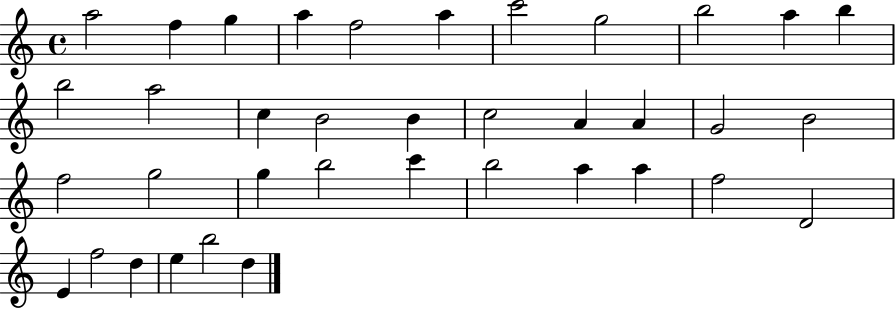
X:1
T:
M:C
L:1/8
K:C
a4 f2 g2 | a2 f4 a2 | c'4 g4 | b4 a2 b2 |
b4 a4 | c2 B4 B2 | c4 A2 A2 | G4 B4 |
f4 g4 | g2 b4 c'2 | b4 a2 a2 | f4 D4 |
E2 f4 d2 | e2 b4 d2 |]